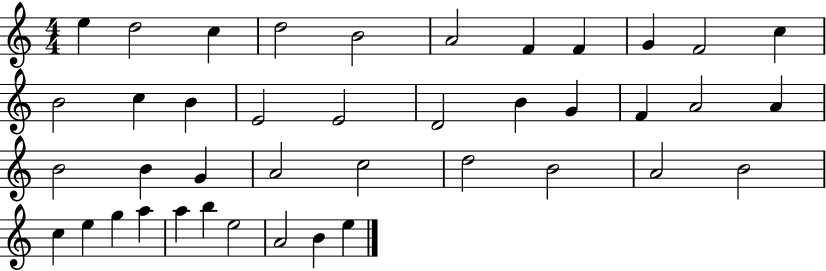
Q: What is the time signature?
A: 4/4